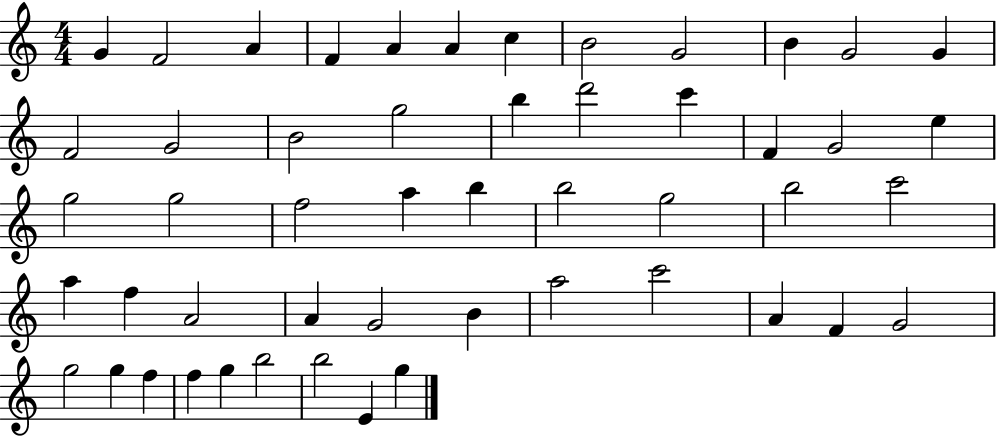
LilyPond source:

{
  \clef treble
  \numericTimeSignature
  \time 4/4
  \key c \major
  g'4 f'2 a'4 | f'4 a'4 a'4 c''4 | b'2 g'2 | b'4 g'2 g'4 | \break f'2 g'2 | b'2 g''2 | b''4 d'''2 c'''4 | f'4 g'2 e''4 | \break g''2 g''2 | f''2 a''4 b''4 | b''2 g''2 | b''2 c'''2 | \break a''4 f''4 a'2 | a'4 g'2 b'4 | a''2 c'''2 | a'4 f'4 g'2 | \break g''2 g''4 f''4 | f''4 g''4 b''2 | b''2 e'4 g''4 | \bar "|."
}